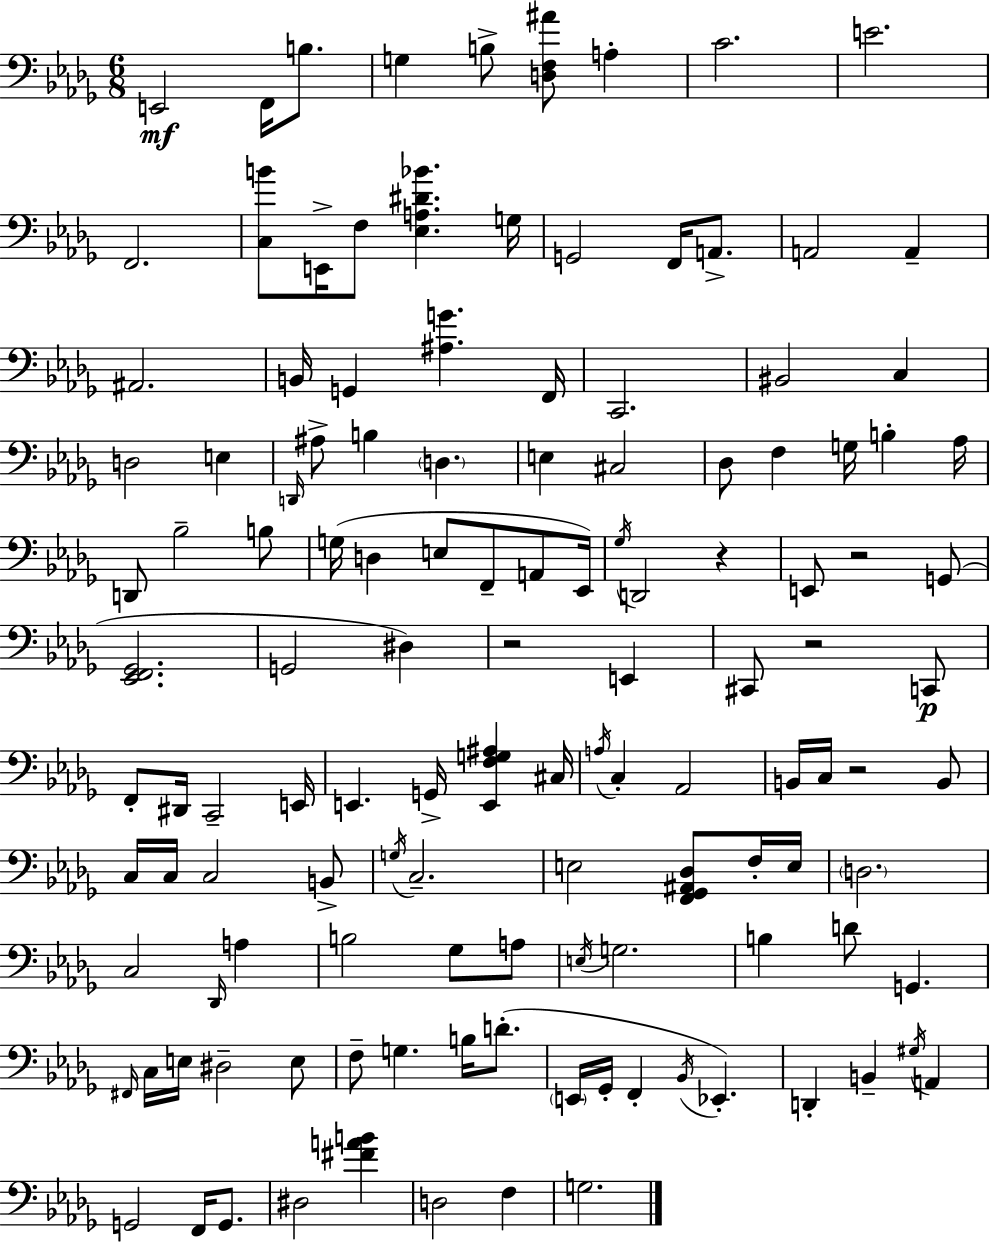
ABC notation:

X:1
T:
M:6/8
L:1/8
K:Bbm clef=bass
!mf!=E,,4 F,,/2 =B,3/2 | =G,2 !accent!=B, [=D,F,^A] .=A,2 | C6 | =E6 |
F,,6 | [C,=B] !accent!=E,,/2 F, [_E,=A,^D_B]3 =G,/2 | =G,,4 F,,/2 !accent!=A,,3/2 | =A,,4 !tenuto!=A,,2 |
^A,,6 | =B,,/2 =G,,2 [^A,=G]3 F,,/2 | C,,6 | ^B,,4 C,2 |
=D,4 =E,2 | {=D,,/2} !accent!^A, =B,2 =D,3 | =E,2 ^C,4 | D, F,2 =G,/2 .=B,2 A,/2 |
=D,, !tenuto!B,4 =B, | (=G,/2 =D,2 =E, !tenuto!F,, =A,, _E,,/2) | {/G,/2} =D,,4 z2 | =E,, z4 (=G,, |
[E,,F,,G,,]6 | =G,,4 ^D,2) | z4 =E,,2 | ^C,, z4 !p!=C,, |
.F,, ^D,,/2 !tenuto!C,,4 =E,,/2 | =E,,3 !accent!=G,,/2 [=E,,F,=G,^A,]2 ^C,/2 | {/=A,/2} .C,2 _A,,4 | =B,,/2 C,/2 z4 =B,, |
C,/2 C,/2 C,4 !accent!=B,, | {/=G,/2} !tenuto!C,6 | =E,4 [F,,G,,^A,,D,] .F,/2 =E,/2 | =D,6 |
C,4 {D,,/2} =A,2 | =B,4 G, =A, | {/=E,/2} =G,6 | =B,2 =D =G,,3 |
{^F,,/2} C,/2 =E,/2 !tenuto!^D,4 =E, | !tenuto!F, =G,3 =B,/2 (.=D3/2 | =E,,/2 .G,,/2 .F,,2 {/B,,/2} ._E,,3) | .=D,,2 !tenuto!=B,,2 {/^G,/2} =A,,2 |
=G,,4 F,,/2 =G,,3/2 | ^D,4 [^F=A=B]2 | =D,4 F,2 | =G,6 |]